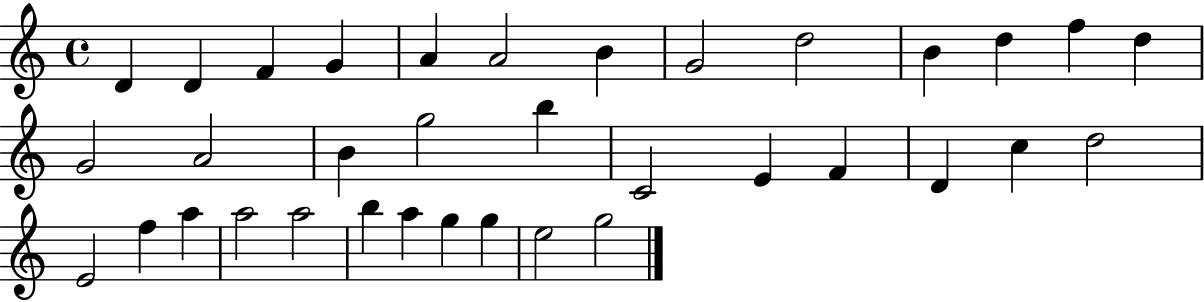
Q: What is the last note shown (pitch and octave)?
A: G5